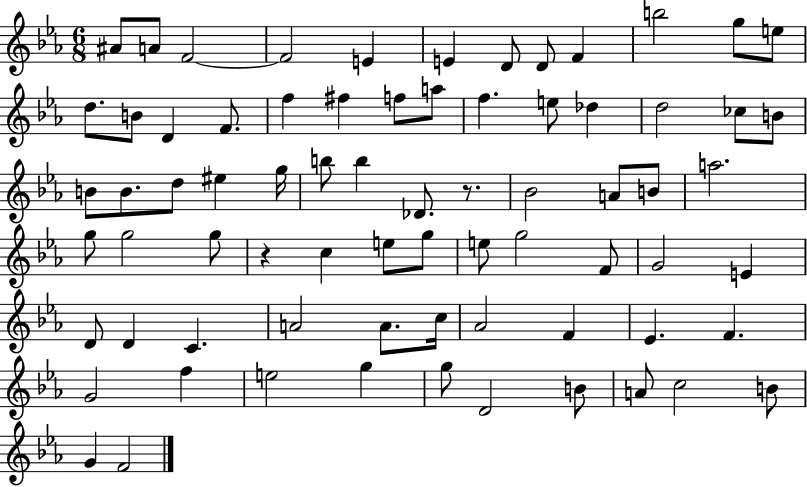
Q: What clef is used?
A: treble